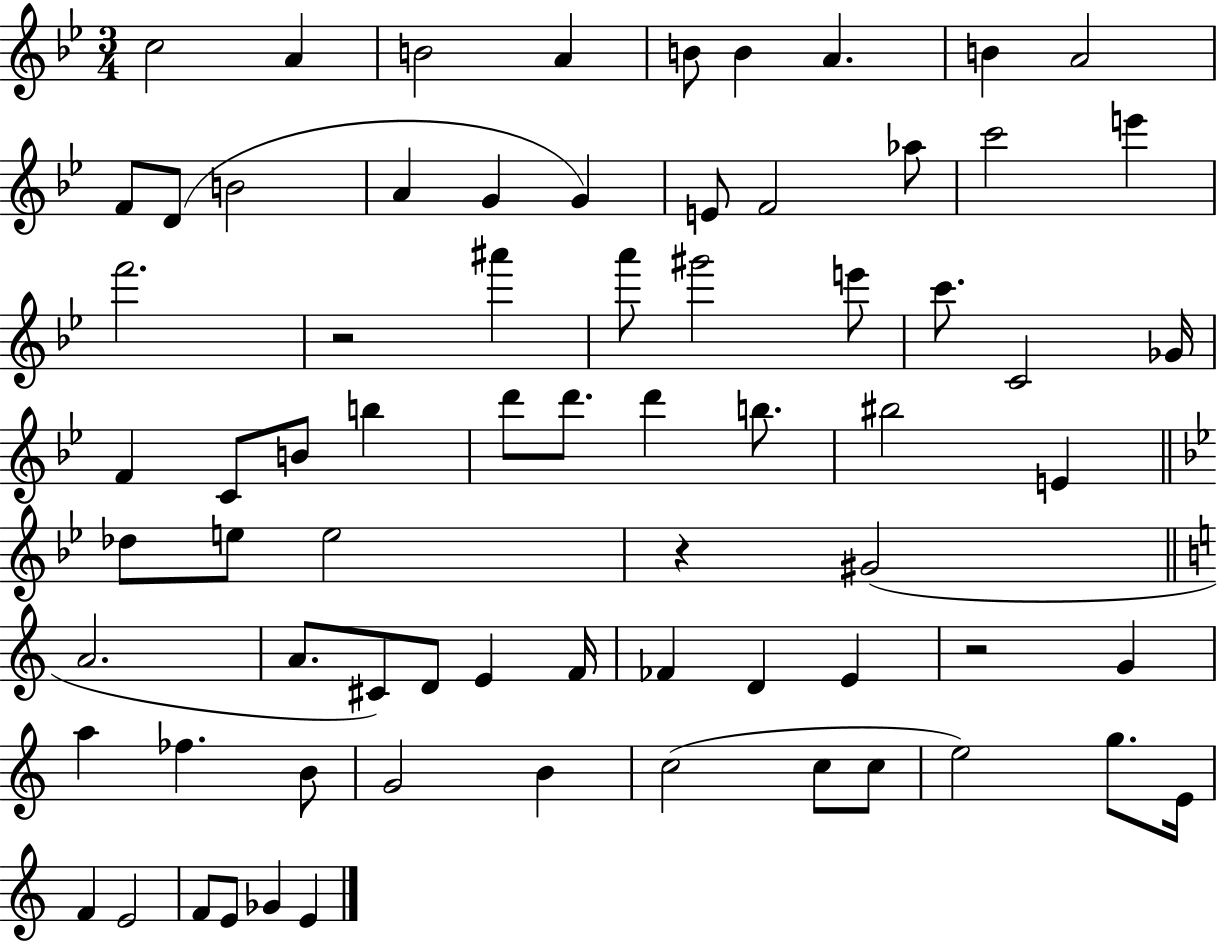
{
  \clef treble
  \numericTimeSignature
  \time 3/4
  \key bes \major
  c''2 a'4 | b'2 a'4 | b'8 b'4 a'4. | b'4 a'2 | \break f'8 d'8( b'2 | a'4 g'4 g'4) | e'8 f'2 aes''8 | c'''2 e'''4 | \break f'''2. | r2 ais'''4 | a'''8 gis'''2 e'''8 | c'''8. c'2 ges'16 | \break f'4 c'8 b'8 b''4 | d'''8 d'''8. d'''4 b''8. | bis''2 e'4 | \bar "||" \break \key bes \major des''8 e''8 e''2 | r4 gis'2( | \bar "||" \break \key c \major a'2. | a'8. cis'8) d'8 e'4 f'16 | fes'4 d'4 e'4 | r2 g'4 | \break a''4 fes''4. b'8 | g'2 b'4 | c''2( c''8 c''8 | e''2) g''8. e'16 | \break f'4 e'2 | f'8 e'8 ges'4 e'4 | \bar "|."
}